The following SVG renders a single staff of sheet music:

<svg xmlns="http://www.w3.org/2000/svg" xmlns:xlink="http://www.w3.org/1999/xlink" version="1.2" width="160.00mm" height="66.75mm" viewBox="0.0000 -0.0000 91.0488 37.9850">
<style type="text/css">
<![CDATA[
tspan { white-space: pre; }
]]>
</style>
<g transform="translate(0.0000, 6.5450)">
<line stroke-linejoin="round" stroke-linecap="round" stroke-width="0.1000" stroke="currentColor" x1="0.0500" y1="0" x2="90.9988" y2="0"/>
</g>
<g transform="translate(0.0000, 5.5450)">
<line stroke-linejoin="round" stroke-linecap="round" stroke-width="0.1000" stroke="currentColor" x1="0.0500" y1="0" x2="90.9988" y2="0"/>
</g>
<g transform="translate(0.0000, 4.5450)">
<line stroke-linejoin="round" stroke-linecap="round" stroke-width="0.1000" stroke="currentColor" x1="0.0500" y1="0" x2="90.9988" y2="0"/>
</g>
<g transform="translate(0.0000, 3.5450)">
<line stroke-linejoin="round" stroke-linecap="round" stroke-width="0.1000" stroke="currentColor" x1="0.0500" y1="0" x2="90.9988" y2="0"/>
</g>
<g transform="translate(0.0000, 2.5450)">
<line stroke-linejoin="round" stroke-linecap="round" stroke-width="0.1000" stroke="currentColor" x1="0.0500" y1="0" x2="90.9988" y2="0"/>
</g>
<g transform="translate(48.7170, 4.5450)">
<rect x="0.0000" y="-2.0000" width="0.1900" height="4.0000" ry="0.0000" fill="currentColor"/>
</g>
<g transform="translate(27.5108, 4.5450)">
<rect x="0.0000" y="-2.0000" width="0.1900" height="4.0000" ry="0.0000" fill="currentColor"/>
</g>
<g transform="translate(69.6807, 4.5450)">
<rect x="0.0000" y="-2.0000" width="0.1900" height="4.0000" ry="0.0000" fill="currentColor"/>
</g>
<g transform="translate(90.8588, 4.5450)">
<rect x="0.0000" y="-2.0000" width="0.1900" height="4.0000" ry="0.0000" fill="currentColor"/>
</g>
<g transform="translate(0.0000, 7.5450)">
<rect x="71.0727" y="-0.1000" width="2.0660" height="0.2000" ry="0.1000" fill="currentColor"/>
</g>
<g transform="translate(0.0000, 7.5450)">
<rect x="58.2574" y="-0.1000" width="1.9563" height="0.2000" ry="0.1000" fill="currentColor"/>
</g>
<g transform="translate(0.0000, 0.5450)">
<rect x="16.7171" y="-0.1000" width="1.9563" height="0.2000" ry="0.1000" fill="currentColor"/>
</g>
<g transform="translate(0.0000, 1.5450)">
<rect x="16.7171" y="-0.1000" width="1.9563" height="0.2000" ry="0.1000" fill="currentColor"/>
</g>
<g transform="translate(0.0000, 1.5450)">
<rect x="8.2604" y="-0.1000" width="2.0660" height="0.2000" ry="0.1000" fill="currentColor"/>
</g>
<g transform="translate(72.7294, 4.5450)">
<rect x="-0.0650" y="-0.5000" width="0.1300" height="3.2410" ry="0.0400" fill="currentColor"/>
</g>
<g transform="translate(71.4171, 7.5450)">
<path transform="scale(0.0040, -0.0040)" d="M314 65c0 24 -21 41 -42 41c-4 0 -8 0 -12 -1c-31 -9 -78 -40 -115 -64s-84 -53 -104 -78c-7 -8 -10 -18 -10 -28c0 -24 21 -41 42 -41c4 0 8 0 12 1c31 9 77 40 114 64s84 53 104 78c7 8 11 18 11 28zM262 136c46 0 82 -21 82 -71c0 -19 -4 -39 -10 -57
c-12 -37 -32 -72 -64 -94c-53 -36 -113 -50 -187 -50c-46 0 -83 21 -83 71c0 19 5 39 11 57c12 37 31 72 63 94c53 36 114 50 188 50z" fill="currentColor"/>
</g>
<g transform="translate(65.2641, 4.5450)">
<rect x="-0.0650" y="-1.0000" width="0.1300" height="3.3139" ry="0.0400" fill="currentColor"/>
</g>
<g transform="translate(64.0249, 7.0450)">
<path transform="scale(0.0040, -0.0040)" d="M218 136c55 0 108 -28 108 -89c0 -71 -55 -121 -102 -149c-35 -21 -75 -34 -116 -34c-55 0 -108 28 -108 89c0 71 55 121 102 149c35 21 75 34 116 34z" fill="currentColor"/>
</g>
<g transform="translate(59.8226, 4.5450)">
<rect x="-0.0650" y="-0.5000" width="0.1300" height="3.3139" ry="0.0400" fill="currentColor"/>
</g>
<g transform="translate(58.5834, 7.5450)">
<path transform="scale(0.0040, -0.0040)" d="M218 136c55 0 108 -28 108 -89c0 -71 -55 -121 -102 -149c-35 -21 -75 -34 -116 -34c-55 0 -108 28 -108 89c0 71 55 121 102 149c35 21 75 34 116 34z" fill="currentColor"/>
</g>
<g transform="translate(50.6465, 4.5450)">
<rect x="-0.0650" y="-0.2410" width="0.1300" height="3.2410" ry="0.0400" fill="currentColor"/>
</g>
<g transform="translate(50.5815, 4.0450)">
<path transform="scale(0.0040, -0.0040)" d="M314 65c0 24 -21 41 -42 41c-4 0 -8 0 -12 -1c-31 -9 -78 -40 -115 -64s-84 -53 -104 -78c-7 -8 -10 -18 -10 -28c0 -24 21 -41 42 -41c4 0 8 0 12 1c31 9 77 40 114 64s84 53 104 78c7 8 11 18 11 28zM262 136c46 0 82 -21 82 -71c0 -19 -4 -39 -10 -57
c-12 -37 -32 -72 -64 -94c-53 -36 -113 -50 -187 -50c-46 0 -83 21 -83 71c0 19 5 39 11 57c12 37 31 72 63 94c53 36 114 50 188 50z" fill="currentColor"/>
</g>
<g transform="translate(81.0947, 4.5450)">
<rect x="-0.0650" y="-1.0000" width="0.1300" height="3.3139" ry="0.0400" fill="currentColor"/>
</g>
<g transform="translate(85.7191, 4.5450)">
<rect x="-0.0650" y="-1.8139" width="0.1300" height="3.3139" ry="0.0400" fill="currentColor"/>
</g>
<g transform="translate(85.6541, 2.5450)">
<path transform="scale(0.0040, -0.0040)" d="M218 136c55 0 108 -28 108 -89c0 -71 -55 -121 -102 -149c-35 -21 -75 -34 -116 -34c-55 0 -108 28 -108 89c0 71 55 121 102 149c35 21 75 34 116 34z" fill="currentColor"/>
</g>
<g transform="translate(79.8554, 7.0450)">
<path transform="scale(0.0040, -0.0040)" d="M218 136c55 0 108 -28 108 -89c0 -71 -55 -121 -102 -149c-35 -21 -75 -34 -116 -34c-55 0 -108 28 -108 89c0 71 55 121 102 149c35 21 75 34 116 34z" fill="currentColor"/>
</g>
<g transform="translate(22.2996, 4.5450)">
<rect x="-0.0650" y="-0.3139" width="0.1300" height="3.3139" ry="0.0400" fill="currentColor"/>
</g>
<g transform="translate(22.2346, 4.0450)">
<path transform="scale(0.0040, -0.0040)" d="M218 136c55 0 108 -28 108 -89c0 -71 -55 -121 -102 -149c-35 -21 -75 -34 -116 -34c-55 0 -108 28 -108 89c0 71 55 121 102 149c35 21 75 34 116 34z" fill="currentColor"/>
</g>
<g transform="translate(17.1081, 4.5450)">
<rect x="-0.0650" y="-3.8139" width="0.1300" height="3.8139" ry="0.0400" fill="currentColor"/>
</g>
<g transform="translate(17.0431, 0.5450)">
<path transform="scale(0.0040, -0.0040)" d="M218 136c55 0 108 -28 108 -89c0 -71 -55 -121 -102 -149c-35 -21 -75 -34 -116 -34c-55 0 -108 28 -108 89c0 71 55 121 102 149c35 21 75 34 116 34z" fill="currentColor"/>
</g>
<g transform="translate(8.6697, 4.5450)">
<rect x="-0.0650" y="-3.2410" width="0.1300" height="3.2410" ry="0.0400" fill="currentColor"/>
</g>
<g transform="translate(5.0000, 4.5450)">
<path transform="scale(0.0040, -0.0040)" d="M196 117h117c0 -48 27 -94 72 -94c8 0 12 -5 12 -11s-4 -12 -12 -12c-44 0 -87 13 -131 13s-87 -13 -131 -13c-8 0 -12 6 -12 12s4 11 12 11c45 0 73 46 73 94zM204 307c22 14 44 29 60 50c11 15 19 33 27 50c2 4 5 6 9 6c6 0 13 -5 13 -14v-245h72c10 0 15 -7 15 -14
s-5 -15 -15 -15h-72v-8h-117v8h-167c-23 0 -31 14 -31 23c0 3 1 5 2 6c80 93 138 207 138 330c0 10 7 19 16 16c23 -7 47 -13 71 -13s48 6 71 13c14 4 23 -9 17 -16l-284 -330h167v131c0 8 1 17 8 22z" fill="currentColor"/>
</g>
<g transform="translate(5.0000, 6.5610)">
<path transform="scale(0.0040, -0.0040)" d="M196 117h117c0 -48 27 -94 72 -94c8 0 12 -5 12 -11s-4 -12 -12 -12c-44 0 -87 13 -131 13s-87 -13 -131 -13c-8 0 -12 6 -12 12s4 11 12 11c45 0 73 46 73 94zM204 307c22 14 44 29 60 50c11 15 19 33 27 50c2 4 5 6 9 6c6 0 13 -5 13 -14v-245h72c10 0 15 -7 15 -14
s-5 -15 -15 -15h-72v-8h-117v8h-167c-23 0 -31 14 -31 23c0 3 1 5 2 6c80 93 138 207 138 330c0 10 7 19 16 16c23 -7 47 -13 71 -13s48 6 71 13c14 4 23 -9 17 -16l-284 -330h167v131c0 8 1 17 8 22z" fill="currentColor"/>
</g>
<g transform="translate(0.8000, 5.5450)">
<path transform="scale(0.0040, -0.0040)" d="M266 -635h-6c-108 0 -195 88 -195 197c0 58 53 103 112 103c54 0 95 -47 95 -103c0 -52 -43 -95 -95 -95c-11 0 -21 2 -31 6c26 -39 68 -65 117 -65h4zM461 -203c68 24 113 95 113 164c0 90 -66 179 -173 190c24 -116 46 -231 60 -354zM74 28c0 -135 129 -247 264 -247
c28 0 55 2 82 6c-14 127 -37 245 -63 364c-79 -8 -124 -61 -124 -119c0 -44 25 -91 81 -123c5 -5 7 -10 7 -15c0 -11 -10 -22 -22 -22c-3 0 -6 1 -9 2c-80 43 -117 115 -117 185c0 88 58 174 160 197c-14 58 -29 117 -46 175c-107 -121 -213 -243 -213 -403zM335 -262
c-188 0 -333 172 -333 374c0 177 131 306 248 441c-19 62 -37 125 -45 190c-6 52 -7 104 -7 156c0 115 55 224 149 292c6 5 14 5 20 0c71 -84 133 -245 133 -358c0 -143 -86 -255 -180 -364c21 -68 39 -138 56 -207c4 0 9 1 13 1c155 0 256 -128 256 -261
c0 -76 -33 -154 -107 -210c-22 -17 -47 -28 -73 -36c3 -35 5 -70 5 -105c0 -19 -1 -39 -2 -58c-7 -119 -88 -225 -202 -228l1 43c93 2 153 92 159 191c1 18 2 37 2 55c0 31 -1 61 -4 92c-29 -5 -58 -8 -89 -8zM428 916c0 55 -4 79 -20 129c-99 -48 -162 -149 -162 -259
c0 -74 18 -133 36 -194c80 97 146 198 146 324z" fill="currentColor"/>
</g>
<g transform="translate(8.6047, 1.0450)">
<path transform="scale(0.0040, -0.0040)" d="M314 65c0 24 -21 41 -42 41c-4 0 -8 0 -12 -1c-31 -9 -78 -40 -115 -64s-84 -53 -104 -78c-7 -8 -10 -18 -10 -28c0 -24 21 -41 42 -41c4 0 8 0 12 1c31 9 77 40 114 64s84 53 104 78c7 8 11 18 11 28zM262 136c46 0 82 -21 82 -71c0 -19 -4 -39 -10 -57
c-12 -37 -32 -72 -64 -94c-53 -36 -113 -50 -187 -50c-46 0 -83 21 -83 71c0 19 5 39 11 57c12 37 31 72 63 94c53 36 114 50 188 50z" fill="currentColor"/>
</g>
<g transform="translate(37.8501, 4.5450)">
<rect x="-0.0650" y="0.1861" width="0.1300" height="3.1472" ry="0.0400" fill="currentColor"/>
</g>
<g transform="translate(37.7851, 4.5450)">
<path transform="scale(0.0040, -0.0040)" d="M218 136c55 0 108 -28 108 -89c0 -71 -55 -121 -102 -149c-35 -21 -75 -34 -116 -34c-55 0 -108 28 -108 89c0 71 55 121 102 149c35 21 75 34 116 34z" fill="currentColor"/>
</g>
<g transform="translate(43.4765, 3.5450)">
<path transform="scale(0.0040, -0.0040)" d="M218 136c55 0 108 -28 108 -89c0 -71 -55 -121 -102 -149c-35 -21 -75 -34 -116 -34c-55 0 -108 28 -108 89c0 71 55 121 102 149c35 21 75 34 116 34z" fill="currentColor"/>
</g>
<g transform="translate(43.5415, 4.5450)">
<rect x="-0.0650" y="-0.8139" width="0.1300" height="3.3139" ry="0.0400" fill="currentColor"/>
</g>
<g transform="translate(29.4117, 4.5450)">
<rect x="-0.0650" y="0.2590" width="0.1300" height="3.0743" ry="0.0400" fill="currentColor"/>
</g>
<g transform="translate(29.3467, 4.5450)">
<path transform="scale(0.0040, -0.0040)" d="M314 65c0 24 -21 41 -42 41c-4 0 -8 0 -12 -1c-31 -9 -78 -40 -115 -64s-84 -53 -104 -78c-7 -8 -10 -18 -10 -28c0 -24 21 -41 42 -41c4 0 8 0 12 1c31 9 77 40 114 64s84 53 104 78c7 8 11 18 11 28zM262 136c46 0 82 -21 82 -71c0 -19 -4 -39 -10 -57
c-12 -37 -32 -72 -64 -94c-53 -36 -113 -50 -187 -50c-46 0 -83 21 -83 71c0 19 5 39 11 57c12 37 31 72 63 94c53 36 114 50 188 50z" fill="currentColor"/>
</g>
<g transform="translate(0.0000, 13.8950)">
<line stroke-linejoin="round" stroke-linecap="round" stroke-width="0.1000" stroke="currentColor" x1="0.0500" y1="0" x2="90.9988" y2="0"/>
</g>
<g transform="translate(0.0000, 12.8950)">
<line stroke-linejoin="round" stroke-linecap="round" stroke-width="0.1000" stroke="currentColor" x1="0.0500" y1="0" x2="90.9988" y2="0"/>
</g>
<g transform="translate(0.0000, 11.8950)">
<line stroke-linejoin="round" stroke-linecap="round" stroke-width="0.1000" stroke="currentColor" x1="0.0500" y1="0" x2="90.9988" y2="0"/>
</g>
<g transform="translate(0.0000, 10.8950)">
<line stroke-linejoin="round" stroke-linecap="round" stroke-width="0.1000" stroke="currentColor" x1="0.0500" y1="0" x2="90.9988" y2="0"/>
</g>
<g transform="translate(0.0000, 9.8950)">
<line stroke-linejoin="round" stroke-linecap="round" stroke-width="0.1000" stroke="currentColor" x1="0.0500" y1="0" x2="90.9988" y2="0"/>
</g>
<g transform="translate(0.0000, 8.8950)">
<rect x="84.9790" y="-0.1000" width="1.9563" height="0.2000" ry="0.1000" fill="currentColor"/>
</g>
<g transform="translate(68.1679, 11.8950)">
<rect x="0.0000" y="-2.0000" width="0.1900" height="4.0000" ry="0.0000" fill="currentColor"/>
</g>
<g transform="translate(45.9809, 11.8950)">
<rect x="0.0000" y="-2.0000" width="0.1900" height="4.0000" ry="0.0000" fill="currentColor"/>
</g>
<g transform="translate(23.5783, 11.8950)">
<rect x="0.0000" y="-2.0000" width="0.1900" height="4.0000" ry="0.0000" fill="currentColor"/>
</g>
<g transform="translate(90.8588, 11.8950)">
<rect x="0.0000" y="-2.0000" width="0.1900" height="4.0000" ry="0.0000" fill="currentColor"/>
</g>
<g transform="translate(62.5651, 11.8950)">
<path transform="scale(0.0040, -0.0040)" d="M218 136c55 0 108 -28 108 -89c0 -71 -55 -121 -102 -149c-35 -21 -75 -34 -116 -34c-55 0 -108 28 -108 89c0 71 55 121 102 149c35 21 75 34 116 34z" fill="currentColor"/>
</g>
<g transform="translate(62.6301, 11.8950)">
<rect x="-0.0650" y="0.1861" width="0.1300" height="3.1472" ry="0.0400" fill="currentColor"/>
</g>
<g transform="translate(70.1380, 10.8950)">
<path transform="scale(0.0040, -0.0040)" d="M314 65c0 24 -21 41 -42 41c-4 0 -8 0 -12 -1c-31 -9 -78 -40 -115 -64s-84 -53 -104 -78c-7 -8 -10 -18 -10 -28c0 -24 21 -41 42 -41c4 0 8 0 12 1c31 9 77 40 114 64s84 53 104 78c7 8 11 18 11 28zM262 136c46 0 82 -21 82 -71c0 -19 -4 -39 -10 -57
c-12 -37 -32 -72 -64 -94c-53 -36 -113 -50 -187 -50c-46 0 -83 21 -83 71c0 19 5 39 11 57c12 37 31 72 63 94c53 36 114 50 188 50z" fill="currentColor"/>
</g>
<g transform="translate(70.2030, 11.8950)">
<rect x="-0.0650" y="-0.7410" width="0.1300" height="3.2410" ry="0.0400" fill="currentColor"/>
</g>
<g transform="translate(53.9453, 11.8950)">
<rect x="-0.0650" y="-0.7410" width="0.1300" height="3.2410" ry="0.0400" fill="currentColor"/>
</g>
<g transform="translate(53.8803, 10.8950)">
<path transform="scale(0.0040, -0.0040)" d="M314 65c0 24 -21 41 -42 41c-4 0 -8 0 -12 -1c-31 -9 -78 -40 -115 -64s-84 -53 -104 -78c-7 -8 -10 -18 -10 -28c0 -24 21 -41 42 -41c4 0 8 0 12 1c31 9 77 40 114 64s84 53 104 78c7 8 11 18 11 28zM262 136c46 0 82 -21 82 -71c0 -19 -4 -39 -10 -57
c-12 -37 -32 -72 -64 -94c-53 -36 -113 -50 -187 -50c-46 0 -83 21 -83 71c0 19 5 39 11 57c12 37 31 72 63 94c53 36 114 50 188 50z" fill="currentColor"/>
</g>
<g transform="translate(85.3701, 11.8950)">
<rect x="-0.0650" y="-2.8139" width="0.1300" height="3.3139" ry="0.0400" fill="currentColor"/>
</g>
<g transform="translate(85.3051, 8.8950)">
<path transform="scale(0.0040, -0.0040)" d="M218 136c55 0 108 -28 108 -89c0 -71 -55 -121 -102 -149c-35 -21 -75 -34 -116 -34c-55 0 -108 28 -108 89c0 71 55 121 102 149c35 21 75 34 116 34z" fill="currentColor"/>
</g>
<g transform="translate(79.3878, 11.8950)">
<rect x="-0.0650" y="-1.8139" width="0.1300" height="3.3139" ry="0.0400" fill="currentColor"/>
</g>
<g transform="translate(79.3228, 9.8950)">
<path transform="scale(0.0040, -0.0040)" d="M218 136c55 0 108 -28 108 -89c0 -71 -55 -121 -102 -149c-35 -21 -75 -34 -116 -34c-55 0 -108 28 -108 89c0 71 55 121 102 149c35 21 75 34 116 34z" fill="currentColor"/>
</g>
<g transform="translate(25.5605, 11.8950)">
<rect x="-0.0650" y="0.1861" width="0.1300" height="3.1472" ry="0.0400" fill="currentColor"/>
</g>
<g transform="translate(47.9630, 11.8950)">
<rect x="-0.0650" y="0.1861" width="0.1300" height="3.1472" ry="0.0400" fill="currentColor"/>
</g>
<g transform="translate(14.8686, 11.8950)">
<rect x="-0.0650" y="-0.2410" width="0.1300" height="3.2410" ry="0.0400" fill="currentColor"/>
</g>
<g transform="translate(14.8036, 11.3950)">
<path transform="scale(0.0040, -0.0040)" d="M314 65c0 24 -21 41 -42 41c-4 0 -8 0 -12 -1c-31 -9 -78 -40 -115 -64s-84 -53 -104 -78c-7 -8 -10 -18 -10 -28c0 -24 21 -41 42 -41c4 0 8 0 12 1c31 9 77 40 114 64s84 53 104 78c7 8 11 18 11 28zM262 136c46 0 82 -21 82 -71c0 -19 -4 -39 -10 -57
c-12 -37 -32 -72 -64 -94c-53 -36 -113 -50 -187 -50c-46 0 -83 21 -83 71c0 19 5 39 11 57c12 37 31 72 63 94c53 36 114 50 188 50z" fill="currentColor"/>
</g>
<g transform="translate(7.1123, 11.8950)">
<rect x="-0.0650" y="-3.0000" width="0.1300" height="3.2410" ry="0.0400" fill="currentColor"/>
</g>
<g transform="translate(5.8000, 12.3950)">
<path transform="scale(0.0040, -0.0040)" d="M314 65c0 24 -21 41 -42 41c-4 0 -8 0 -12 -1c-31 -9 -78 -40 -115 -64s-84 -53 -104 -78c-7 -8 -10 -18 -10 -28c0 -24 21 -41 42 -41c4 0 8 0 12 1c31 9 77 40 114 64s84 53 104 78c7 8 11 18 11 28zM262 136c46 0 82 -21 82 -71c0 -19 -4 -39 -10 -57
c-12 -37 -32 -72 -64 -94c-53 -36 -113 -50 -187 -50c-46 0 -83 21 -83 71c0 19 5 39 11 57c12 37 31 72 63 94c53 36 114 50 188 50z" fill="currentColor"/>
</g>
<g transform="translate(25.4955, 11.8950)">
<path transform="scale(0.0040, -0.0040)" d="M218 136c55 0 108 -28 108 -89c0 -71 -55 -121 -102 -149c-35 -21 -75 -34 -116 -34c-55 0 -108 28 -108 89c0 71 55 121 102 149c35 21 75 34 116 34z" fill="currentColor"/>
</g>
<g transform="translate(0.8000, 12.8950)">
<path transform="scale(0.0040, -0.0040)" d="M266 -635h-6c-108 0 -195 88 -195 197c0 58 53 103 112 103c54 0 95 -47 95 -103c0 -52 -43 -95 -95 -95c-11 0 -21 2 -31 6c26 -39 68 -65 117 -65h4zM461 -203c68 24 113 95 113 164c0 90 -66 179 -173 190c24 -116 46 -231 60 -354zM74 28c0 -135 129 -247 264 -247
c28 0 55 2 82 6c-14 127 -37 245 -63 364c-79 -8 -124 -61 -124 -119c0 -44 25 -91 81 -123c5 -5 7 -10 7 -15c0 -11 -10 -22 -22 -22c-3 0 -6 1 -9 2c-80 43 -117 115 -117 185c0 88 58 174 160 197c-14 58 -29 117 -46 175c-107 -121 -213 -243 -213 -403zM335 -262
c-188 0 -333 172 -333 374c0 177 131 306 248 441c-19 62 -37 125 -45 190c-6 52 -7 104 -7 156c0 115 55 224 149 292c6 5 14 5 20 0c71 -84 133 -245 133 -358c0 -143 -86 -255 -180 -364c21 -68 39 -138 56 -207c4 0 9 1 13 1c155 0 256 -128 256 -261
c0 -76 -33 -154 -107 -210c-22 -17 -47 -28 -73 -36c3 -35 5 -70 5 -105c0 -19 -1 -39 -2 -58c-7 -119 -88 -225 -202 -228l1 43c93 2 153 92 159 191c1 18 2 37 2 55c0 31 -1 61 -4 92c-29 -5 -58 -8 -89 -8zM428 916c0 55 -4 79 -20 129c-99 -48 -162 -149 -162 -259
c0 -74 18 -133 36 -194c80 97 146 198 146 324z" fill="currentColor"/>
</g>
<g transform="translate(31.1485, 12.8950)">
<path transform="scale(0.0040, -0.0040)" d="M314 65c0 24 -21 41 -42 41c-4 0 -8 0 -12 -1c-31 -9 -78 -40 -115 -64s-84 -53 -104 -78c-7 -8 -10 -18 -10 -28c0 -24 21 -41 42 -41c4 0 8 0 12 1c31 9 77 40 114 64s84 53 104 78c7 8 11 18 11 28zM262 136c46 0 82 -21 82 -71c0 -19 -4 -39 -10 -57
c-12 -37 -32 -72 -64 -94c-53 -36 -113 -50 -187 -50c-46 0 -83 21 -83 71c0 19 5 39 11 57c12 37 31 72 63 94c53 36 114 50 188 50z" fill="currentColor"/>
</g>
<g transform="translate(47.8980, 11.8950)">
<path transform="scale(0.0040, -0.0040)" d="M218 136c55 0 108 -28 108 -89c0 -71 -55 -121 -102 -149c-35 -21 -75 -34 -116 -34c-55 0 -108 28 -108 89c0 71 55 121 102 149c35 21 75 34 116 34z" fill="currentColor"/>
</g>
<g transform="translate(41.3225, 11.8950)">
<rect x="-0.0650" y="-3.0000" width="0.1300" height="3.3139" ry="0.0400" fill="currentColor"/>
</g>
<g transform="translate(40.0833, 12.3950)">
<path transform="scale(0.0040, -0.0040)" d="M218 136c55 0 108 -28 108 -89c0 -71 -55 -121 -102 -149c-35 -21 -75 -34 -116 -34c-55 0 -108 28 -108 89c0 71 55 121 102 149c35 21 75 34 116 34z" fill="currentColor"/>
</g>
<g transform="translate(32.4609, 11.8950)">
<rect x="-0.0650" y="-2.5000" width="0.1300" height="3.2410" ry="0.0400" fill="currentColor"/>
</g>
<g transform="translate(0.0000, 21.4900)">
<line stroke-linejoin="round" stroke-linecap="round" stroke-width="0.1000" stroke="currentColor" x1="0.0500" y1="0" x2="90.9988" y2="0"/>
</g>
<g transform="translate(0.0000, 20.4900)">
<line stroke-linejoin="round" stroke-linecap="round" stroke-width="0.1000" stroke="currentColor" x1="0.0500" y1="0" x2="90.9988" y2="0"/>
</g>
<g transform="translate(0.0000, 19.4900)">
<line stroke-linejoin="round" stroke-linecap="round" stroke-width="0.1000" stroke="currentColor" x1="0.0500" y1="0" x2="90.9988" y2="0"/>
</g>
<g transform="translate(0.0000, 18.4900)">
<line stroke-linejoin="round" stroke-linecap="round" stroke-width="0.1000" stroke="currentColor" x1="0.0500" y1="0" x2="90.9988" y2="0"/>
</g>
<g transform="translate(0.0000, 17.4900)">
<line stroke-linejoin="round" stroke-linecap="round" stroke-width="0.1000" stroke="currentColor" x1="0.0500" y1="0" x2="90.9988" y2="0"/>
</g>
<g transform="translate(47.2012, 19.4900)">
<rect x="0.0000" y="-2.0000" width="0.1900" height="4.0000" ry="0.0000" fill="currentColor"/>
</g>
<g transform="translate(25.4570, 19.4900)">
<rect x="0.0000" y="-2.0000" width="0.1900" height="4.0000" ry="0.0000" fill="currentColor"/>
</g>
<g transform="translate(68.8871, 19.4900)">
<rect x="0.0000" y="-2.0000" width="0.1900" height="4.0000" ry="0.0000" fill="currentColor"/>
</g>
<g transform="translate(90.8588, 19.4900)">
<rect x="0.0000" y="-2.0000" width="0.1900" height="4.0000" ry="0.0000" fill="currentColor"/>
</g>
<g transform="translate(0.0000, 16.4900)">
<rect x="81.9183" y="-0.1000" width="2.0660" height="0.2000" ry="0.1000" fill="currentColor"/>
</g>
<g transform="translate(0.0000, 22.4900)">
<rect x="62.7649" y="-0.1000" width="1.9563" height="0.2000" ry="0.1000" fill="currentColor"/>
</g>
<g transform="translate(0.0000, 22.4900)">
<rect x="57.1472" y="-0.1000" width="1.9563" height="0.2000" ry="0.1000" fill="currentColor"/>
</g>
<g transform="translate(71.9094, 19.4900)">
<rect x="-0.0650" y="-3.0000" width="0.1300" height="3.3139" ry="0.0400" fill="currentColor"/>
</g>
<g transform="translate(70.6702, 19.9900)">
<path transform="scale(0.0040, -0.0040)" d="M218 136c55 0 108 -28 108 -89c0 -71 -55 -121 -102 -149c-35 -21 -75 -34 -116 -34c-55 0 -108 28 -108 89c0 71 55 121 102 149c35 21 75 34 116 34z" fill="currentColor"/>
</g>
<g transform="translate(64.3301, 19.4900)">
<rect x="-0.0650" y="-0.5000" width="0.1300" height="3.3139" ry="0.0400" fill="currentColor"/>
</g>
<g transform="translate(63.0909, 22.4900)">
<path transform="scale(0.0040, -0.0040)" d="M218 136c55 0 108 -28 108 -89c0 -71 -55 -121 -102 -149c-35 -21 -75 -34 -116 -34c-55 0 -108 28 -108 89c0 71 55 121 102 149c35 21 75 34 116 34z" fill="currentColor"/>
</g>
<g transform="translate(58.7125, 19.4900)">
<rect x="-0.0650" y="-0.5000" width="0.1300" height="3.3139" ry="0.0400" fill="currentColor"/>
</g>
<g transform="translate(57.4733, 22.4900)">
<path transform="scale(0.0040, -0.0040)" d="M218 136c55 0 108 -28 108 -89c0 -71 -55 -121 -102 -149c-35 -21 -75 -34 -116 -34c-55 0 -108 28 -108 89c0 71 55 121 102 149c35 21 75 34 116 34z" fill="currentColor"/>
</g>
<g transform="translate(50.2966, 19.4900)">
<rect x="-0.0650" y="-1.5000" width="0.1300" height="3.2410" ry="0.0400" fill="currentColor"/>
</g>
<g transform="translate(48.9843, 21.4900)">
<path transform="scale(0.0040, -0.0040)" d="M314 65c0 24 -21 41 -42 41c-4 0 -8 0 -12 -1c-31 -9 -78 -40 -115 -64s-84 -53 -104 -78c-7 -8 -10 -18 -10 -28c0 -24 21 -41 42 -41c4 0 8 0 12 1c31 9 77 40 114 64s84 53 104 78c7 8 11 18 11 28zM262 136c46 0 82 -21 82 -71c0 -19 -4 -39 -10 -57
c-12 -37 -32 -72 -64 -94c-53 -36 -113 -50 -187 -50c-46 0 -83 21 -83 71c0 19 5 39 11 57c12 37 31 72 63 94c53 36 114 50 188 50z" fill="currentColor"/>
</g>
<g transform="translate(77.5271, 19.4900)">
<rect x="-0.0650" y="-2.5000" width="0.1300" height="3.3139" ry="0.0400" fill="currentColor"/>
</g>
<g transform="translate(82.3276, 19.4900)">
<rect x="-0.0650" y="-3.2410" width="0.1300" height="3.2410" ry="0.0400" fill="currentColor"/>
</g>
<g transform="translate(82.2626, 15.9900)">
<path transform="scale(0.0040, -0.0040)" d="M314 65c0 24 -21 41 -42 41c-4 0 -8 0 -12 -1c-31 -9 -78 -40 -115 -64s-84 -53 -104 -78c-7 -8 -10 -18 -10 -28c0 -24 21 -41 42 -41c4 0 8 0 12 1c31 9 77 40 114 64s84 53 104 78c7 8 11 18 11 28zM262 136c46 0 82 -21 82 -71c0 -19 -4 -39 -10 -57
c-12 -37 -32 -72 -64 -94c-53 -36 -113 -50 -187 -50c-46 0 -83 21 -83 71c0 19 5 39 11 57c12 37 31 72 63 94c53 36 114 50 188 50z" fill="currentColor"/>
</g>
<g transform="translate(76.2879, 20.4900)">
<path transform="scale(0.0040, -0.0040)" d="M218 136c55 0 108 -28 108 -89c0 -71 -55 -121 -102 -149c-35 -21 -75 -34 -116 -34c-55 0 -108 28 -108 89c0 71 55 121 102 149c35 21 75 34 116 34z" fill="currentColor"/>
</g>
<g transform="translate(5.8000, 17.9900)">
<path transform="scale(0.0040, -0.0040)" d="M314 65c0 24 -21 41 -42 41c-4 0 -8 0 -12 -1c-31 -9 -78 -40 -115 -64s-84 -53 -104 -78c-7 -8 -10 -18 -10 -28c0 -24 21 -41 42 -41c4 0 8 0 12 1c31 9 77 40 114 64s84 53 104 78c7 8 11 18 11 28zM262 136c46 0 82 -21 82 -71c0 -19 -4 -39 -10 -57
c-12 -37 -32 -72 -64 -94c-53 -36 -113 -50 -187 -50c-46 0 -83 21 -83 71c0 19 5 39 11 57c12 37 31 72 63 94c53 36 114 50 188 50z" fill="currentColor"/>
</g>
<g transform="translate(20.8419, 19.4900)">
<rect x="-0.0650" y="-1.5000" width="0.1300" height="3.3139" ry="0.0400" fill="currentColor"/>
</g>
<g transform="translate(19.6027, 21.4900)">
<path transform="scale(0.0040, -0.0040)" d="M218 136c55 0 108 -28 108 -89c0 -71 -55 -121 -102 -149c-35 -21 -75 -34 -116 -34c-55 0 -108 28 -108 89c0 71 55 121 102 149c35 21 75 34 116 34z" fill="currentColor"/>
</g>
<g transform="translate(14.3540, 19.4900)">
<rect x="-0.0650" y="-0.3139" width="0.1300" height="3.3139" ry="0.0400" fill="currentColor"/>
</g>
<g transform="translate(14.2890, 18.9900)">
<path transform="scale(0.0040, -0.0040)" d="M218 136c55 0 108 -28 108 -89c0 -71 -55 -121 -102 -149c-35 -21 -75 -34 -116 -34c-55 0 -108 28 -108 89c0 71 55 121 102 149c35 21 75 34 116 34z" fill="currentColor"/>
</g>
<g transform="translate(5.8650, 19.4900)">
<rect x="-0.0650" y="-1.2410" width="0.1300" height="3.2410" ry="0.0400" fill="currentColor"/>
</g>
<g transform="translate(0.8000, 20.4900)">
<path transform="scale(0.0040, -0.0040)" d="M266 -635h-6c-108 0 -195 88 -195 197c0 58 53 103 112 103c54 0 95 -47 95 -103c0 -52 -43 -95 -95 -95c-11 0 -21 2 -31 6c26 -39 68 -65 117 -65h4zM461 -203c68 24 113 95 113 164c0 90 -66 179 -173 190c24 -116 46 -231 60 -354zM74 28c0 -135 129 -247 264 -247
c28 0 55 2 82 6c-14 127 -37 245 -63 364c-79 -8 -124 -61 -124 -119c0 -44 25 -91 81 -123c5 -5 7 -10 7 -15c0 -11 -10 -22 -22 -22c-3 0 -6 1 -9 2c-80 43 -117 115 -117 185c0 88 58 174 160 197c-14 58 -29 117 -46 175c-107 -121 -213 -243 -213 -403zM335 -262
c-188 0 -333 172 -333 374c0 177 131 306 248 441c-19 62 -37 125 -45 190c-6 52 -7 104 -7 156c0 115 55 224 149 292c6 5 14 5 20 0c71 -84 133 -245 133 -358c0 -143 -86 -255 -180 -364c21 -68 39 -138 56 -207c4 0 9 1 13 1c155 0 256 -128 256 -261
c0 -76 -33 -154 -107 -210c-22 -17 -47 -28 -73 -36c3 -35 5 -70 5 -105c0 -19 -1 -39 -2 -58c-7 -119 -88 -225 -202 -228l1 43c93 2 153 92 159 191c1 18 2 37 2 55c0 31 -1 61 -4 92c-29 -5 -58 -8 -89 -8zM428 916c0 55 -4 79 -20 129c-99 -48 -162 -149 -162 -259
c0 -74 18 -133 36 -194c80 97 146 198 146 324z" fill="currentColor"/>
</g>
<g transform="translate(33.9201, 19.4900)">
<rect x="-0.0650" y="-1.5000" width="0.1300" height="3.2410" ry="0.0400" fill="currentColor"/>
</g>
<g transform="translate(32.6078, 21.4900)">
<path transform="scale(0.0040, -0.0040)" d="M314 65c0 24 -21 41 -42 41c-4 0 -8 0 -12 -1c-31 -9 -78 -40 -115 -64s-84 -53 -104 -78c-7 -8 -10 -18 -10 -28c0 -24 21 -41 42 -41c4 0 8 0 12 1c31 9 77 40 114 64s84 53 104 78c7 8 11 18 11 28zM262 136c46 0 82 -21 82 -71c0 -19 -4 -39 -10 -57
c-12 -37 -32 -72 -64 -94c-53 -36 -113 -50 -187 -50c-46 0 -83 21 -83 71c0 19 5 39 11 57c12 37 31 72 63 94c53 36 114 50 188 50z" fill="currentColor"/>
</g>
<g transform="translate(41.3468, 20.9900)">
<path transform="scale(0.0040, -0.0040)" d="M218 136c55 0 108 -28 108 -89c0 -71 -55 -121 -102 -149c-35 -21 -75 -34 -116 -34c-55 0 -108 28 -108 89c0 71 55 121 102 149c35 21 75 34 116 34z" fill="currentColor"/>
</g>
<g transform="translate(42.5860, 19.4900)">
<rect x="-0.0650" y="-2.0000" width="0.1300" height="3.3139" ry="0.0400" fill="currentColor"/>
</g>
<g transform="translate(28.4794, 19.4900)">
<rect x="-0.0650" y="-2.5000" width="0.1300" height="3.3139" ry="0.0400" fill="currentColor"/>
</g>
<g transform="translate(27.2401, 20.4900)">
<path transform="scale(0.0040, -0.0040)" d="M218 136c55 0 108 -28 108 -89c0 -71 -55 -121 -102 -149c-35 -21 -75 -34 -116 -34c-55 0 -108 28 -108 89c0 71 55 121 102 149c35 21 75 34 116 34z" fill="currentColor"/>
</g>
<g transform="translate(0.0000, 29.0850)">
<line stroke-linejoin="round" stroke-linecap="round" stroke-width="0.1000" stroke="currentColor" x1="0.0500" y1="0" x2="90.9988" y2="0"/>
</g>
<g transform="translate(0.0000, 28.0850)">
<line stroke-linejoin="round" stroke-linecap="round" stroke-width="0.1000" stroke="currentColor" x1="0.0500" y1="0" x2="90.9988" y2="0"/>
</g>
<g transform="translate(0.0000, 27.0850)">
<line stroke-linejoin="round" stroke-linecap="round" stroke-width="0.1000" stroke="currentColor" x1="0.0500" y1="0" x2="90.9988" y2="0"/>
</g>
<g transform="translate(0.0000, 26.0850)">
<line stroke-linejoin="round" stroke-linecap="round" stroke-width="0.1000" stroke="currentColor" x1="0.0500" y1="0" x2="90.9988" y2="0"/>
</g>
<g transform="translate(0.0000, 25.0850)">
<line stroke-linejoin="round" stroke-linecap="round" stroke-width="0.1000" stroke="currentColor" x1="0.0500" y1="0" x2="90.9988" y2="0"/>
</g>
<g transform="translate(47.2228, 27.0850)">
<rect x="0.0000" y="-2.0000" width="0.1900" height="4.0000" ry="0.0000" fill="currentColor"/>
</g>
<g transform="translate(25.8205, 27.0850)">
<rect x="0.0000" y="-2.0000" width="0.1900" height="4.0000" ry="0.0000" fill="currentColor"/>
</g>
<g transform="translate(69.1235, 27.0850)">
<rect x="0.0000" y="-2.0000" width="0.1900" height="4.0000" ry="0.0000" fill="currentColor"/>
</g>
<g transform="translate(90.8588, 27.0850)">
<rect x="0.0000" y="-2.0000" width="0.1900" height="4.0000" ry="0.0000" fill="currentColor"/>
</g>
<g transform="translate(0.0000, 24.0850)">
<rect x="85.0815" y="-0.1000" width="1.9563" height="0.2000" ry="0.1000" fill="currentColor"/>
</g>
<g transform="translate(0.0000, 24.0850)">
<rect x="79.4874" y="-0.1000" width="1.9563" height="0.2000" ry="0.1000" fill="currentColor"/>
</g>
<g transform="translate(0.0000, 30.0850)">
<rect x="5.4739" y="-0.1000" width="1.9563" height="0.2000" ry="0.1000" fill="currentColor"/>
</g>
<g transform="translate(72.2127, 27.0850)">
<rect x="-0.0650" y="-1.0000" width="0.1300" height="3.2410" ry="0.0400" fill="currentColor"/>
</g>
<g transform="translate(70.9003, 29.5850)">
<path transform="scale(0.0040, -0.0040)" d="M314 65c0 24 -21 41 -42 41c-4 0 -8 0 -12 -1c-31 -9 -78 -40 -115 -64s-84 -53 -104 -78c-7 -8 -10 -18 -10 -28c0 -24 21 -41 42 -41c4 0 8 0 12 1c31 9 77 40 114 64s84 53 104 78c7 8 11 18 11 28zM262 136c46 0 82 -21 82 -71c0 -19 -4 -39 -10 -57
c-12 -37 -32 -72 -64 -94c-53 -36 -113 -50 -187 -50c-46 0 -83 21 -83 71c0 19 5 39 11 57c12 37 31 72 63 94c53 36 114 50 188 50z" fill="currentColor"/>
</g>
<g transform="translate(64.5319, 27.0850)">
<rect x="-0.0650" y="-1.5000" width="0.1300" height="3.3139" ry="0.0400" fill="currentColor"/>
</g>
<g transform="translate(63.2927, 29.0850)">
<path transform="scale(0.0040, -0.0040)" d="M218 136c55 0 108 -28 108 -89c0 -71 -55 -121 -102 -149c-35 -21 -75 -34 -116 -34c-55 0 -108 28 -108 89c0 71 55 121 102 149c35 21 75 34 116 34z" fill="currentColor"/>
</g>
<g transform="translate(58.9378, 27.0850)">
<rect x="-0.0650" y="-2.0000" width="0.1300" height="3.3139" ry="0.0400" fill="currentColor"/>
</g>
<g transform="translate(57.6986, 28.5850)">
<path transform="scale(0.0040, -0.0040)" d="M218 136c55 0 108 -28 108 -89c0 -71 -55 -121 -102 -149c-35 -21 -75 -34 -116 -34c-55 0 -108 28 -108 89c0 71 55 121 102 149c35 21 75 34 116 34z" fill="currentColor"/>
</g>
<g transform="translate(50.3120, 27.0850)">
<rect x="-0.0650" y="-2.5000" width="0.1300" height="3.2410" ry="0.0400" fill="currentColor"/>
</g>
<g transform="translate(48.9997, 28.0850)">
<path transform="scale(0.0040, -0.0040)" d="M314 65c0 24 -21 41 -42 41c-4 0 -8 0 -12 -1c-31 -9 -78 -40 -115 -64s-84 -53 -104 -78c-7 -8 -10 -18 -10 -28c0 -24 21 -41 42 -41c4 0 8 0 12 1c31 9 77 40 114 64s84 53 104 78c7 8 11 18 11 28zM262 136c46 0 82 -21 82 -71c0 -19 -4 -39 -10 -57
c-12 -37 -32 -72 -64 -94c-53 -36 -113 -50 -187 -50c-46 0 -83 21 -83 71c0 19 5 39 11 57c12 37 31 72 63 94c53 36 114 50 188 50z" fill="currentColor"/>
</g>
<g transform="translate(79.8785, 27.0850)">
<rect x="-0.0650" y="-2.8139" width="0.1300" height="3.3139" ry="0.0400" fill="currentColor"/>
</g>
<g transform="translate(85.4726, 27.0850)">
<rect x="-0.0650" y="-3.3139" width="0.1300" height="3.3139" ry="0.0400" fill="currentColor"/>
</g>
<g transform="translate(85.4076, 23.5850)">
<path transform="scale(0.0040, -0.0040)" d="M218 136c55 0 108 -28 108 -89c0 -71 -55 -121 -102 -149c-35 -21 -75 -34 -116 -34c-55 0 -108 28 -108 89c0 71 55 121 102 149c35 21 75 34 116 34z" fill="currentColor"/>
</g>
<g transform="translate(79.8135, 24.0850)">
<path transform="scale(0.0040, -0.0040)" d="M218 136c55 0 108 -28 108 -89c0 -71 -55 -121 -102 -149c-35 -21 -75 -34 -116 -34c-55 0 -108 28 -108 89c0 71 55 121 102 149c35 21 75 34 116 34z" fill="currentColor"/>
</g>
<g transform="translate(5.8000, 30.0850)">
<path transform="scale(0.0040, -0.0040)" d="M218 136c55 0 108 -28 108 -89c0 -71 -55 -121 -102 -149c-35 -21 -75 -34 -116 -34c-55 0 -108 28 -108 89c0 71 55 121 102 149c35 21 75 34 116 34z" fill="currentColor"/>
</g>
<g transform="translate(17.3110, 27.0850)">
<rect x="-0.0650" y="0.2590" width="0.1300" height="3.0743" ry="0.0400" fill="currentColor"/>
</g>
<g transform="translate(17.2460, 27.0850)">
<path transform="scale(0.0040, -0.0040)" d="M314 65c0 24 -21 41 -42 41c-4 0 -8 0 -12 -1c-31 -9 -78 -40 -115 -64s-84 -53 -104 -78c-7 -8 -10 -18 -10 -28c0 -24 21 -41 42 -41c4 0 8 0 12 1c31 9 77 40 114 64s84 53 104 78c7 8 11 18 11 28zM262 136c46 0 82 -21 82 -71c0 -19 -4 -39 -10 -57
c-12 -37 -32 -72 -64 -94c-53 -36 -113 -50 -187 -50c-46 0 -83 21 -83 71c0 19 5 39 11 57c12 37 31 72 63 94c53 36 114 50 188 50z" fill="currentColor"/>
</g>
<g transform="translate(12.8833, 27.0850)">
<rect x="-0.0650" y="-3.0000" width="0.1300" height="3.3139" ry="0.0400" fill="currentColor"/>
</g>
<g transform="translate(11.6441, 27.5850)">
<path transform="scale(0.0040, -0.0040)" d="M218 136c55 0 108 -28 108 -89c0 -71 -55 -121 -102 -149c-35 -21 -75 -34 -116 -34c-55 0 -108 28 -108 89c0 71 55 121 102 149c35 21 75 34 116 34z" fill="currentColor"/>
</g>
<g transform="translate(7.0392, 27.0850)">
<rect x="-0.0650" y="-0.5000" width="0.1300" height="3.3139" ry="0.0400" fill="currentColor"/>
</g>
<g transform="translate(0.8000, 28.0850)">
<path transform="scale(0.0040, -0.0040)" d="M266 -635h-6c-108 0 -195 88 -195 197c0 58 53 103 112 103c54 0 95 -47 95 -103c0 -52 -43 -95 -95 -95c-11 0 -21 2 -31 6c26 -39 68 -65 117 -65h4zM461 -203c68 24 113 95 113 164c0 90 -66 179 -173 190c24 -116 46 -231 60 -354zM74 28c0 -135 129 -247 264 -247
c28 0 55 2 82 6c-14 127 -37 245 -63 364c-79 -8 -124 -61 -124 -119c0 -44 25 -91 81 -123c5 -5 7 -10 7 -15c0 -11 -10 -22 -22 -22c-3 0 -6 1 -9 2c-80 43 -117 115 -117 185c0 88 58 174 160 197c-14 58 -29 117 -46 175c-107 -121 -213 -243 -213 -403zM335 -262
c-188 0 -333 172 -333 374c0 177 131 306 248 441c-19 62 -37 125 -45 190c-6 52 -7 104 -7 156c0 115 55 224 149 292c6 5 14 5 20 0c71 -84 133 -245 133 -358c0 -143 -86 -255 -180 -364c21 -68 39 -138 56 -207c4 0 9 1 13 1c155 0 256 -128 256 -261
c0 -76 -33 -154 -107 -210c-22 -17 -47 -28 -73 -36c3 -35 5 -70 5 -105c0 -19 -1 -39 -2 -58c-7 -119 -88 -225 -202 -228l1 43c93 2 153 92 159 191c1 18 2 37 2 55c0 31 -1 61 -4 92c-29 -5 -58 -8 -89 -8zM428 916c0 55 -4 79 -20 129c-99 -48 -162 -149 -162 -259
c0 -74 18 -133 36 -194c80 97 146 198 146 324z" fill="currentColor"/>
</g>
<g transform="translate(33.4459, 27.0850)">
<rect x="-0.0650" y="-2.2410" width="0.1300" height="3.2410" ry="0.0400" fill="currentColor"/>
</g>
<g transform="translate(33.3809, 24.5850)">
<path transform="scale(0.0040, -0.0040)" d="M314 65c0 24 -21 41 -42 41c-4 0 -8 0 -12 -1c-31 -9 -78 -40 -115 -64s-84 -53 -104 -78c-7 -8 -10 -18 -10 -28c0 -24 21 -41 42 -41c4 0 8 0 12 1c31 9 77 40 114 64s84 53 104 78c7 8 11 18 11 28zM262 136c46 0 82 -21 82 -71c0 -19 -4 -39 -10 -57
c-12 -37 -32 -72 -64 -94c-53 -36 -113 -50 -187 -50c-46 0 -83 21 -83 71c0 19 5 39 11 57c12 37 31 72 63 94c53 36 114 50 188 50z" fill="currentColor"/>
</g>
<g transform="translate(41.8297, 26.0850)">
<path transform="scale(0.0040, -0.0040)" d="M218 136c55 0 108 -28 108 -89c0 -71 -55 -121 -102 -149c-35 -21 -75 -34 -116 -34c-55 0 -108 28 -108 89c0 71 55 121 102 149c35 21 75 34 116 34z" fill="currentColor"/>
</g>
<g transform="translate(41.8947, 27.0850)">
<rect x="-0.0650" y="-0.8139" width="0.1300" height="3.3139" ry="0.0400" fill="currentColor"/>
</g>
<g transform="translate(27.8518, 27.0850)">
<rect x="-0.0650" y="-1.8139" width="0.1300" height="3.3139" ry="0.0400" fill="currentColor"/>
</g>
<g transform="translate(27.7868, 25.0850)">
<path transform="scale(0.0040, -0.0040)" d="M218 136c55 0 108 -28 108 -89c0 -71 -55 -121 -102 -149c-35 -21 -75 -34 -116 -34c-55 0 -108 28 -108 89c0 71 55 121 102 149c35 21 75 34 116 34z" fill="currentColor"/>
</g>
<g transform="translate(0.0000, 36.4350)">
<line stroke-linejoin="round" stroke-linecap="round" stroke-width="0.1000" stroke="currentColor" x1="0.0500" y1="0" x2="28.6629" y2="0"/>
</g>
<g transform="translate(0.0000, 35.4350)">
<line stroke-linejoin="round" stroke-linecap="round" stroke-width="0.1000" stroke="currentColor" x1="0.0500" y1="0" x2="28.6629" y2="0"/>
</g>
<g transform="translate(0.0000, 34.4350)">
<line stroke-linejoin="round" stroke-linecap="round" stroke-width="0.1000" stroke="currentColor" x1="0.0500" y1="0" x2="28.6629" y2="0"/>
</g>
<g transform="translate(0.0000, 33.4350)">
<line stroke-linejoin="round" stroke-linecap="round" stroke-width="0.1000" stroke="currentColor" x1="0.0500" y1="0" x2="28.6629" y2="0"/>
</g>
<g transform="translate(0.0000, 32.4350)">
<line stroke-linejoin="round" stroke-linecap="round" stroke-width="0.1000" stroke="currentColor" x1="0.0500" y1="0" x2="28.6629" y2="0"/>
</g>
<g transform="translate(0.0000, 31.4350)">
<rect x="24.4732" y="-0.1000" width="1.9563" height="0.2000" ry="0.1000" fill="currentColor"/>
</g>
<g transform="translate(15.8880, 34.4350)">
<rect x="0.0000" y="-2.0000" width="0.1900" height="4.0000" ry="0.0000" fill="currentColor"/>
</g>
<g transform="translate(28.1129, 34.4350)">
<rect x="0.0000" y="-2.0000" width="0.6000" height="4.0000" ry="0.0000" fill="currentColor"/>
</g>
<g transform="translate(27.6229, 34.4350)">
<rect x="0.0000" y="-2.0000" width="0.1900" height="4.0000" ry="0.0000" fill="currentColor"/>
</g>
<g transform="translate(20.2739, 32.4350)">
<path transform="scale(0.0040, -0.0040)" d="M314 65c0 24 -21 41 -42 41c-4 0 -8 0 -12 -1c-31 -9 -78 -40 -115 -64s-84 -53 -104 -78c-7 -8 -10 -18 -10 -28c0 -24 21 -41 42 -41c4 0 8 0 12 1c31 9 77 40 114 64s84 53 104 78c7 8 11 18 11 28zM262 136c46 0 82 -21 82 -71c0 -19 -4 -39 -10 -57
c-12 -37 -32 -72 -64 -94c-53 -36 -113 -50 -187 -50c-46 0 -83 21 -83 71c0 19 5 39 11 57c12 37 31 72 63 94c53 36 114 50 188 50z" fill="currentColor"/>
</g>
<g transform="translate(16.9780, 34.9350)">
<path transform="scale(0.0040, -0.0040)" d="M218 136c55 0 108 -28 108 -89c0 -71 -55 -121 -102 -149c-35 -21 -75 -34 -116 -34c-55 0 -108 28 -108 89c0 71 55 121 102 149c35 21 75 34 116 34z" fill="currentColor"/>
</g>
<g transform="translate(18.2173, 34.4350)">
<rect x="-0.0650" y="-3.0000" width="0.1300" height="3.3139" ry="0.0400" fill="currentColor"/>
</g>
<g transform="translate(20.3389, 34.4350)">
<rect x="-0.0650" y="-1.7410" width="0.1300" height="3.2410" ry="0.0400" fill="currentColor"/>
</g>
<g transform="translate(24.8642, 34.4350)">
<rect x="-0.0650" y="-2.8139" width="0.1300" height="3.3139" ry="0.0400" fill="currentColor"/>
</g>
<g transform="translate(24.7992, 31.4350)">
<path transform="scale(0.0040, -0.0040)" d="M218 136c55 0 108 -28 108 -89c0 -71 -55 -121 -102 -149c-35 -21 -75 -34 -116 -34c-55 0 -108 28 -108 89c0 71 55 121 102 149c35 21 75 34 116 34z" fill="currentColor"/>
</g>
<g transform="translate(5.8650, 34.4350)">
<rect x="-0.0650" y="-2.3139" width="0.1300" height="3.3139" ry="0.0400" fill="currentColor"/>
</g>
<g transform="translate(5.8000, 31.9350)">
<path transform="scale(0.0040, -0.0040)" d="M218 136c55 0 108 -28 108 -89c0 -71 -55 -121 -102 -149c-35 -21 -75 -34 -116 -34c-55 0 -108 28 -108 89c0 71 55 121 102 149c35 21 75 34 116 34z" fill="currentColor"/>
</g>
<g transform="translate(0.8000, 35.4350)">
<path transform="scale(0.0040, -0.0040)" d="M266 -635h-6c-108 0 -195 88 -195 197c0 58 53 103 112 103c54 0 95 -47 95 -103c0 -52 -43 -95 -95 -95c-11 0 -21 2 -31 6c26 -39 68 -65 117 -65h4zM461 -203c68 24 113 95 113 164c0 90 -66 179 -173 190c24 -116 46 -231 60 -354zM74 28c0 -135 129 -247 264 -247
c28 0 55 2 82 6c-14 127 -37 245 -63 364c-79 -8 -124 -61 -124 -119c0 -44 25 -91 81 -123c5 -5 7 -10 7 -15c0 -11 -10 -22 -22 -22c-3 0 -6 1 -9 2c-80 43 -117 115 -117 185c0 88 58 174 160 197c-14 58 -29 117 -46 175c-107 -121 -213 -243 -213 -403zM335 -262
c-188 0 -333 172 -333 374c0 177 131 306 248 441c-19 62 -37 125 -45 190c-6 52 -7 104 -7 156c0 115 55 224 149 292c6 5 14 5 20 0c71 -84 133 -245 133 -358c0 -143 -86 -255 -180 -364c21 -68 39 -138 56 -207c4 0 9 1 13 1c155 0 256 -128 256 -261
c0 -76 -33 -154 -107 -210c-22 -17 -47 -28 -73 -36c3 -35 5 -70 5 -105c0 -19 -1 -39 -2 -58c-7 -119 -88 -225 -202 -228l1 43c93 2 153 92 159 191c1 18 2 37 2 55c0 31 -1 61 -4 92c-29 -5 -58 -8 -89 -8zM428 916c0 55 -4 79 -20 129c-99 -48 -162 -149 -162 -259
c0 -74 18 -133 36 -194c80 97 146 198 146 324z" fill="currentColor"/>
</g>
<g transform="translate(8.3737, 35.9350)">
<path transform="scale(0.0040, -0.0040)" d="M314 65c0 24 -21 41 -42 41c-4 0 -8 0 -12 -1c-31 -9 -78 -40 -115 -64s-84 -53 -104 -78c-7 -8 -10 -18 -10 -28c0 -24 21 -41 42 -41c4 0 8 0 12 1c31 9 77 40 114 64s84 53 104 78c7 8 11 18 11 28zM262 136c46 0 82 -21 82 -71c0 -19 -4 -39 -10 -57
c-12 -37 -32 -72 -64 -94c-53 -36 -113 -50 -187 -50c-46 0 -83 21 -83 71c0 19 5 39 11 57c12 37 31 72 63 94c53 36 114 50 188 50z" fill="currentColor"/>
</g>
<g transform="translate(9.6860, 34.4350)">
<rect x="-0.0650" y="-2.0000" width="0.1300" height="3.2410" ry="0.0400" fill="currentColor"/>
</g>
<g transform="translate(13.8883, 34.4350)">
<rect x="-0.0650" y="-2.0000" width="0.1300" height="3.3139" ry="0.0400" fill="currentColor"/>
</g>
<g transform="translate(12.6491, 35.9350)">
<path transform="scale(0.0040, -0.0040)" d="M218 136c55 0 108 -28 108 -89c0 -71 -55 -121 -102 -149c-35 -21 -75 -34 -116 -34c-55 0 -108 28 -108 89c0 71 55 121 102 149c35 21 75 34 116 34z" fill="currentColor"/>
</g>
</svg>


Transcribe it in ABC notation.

X:1
T:
M:4/4
L:1/8
K:C
b4 c'2 c2 | B4 B2 d2 | c4 C2 D2 | C4 D2 f2 |
A4 c4 | B2 G4 A2 | B2 d4 B2 | d4 f2 a2 |
e4 c2 E2 | G2 E4 F2 | E4 C2 C2 | A2 G2 b4 |
C2 A2 B4 | f2 g4 d2 | G4 F2 E2 | D4 a2 b2 |
g2 F4 F2 | A2 f4 a2 |]